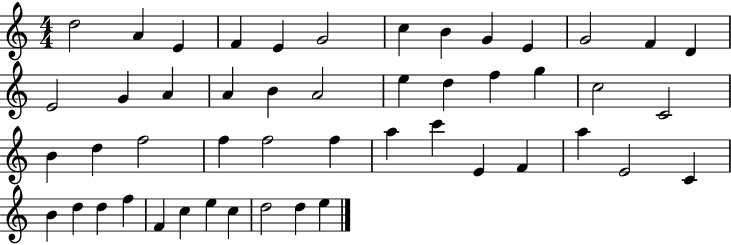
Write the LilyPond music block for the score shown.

{
  \clef treble
  \numericTimeSignature
  \time 4/4
  \key c \major
  d''2 a'4 e'4 | f'4 e'4 g'2 | c''4 b'4 g'4 e'4 | g'2 f'4 d'4 | \break e'2 g'4 a'4 | a'4 b'4 a'2 | e''4 d''4 f''4 g''4 | c''2 c'2 | \break b'4 d''4 f''2 | f''4 f''2 f''4 | a''4 c'''4 e'4 f'4 | a''4 e'2 c'4 | \break b'4 d''4 d''4 f''4 | f'4 c''4 e''4 c''4 | d''2 d''4 e''4 | \bar "|."
}